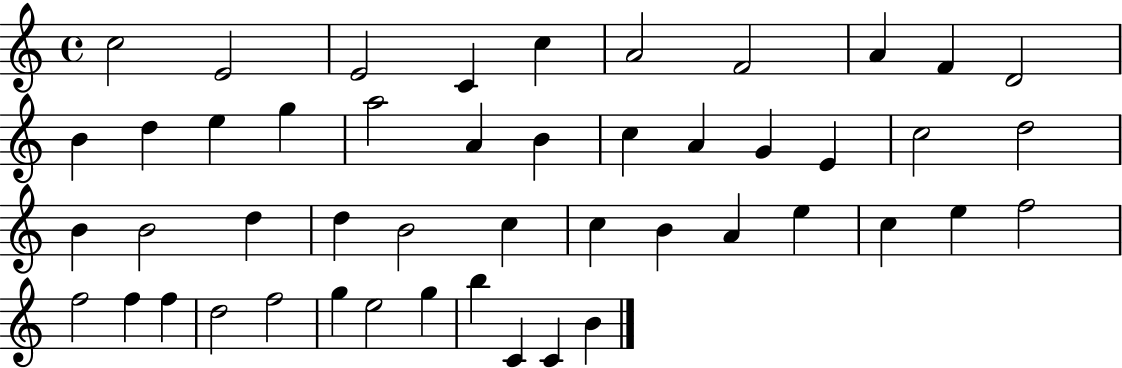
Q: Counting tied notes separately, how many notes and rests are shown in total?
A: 48